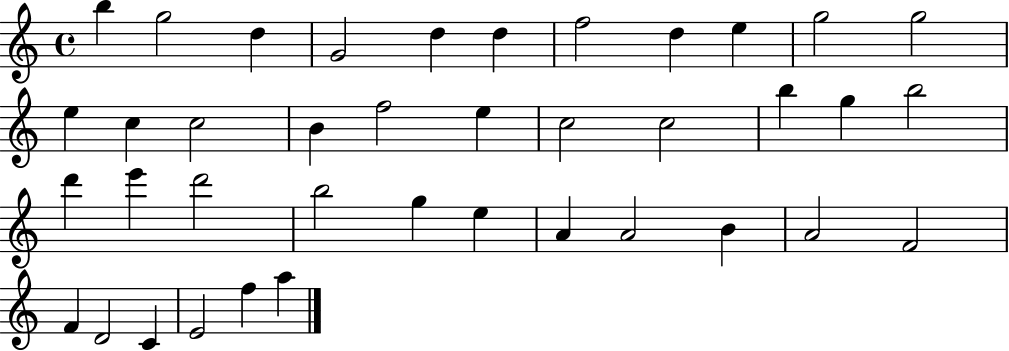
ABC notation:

X:1
T:
M:C
L:1/8
K:C
b2 g4 d2 | G4 d2 d2 | f4 d2 e2 | g4 g4 |
e2 c2 c4 | B2 f4 e2 | c4 c4 | b2 g2 b4 |
d'2 e'2 d'4 | b4 g2 e2 | A2 A4 B2 | A4 F4 |
F2 D4 C2 | E4 f2 a2 |]